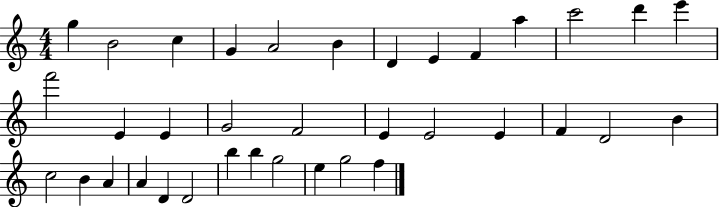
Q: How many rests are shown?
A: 0